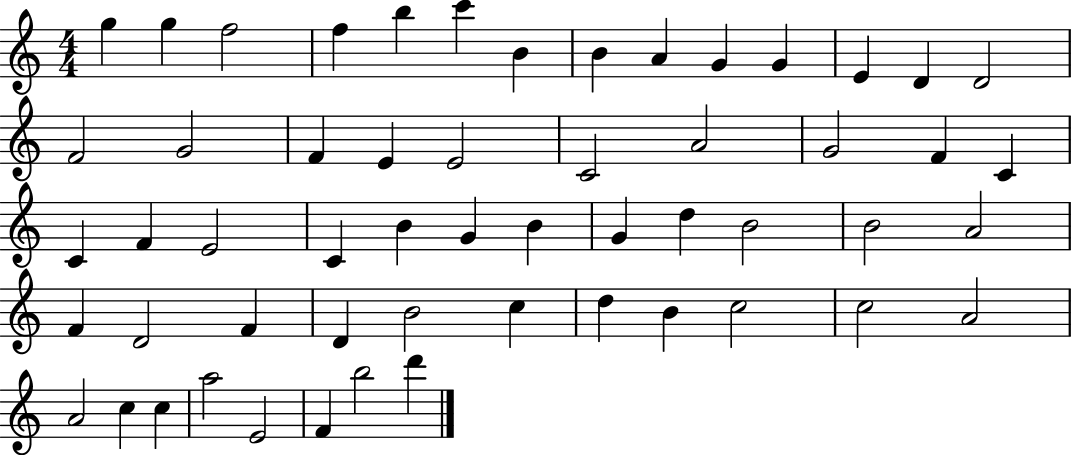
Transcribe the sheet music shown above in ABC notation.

X:1
T:
M:4/4
L:1/8
K:C
g2 g2 f4 | f2 b2 c'2 B2 | B2 A2 G2 G2 | E2 D2 D4 |
F4 G4 | F2 E2 E4 | C4 A4 | G4 F2 C2 |
C2 F2 E4 | C2 B2 G2 B2 | G2 d2 B4 | B4 A4 |
F2 D4 F2 | D2 B4 c2 | d2 B2 c4 | c4 A4 |
A4 c2 c2 | a4 E4 | F2 b4 d'2 |]